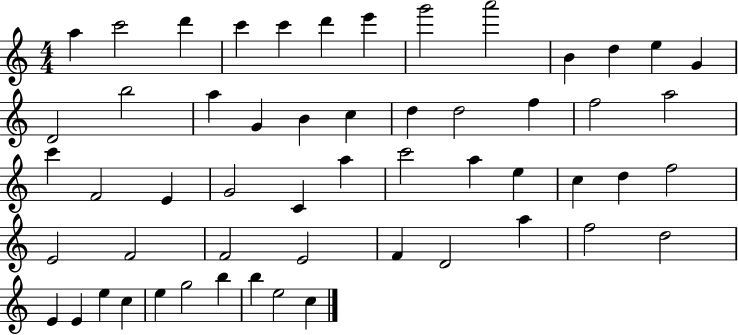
X:1
T:
M:4/4
L:1/8
K:C
a2 c'4 d'2 | c'2 c'2 d'2 e'2 | g'4 a'4 | B2 d2 e2 G2 |
D4 b4 | a2 G2 B2 c2 | d2 d4 f2 | f4 a4 |
c'2 F4 E2 | G4 C2 a2 | c'4 a2 e2 | c2 d2 f4 |
E4 F4 | F4 E4 | F2 D4 a2 | f4 d4 |
E2 E2 e2 c2 | e2 g4 b2 | b2 e4 c2 |]